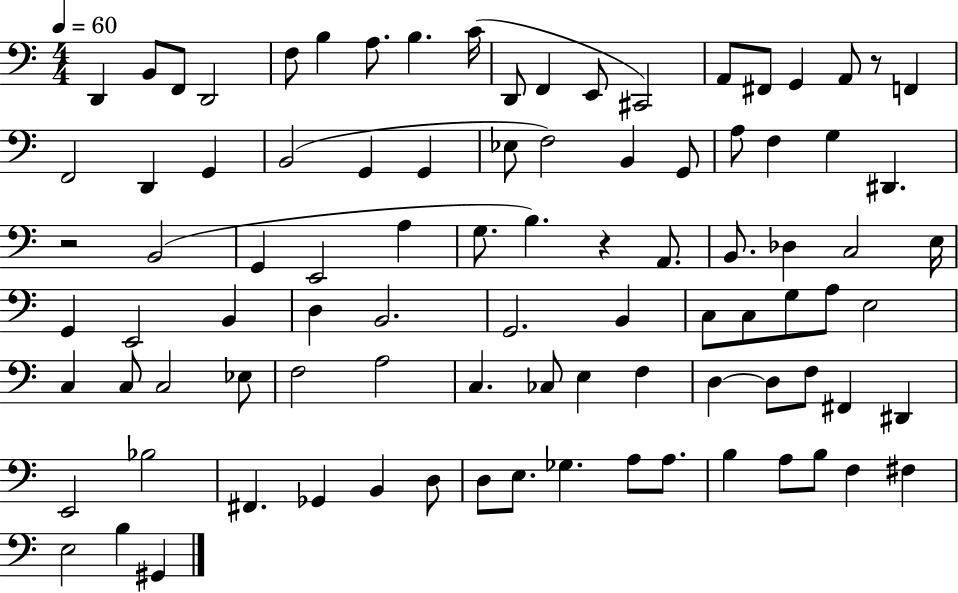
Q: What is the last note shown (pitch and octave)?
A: G#2